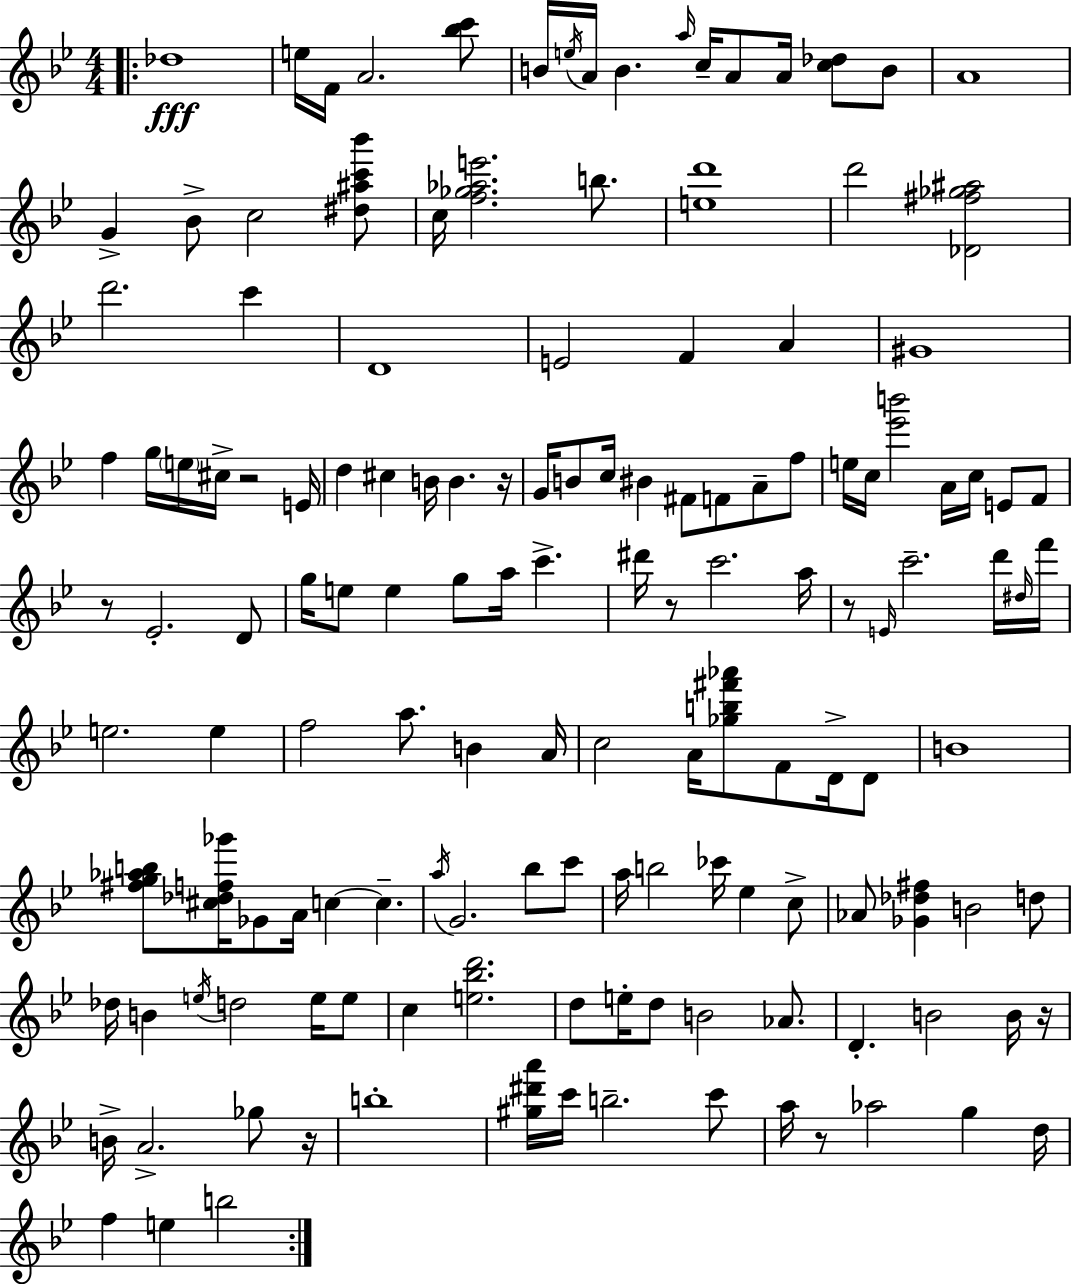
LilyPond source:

{
  \clef treble
  \numericTimeSignature
  \time 4/4
  \key g \minor
  \repeat volta 2 { \bar ".|:" des''1\fff | e''16 f'16 a'2. <bes'' c'''>8 | b'16 \acciaccatura { e''16 } a'16 b'4. \grace { a''16 } c''16-- a'8 a'16 <c'' des''>8 b'8 | a'1 | \break g'4-> bes'8-> c''2 <dis'' ais'' c''' bes'''>8 | c''16 <f'' ges'' aes'' e'''>2. b''8. | <e'' d'''>1 | d'''2 <des' fis'' ges'' ais''>2 | \break d'''2. c'''4 | d'1 | e'2 f'4 a'4 | gis'1 | \break f''4 g''16 \parenthesize e''16 cis''16-> r2 e'16 | d''4 cis''4 b'16 b'4. r16 | g'16 b'8 c''16 bis'4 fis'8 f'8 a'8-- f''8 | e''16 c''16 <ees''' b'''>2 a'16 c''16 e'8 f'8 | \break r8 ees'2.-. d'8 | g''16 e''8 e''4 g''8 a''16 c'''4.-> | dis'''16 r8 c'''2. a''16 | r8 \grace { e'16 } c'''2.-- d'''16 \grace { dis''16 } f'''16 | \break e''2. e''4 | f''2 a''8. b'4 a'16 | c''2 a'16 <ges'' b'' fis''' aes'''>8 f'8 d'16-> d'8 | b'1 | \break <fis'' g'' aes'' b''>8 <cis'' des'' f'' ges'''>16 ges'8 a'16 c''4~ c''4.-- | \acciaccatura { a''16 } g'2. bes''8 c'''8 | a''16 b''2 ces'''16 ees''4 c''8-> | aes'8 <ges' des'' fis''>4 b'2 d''8 | \break des''16 b'4 \acciaccatura { e''16 } d''2 e''16 e''8 | c''4 <e'' bes'' d'''>2. | d''8 e''16-. d''8 b'2 aes'8. | d'4.-. b'2 b'16 r16 | \break b'16-> a'2.-> ges''8 r16 | b''1-. | <gis'' dis''' a'''>16 c'''16 b''2.-- c'''8 | a''16 r8 aes''2 g''4 d''16 | \break f''4 e''4 b''2 | }
}